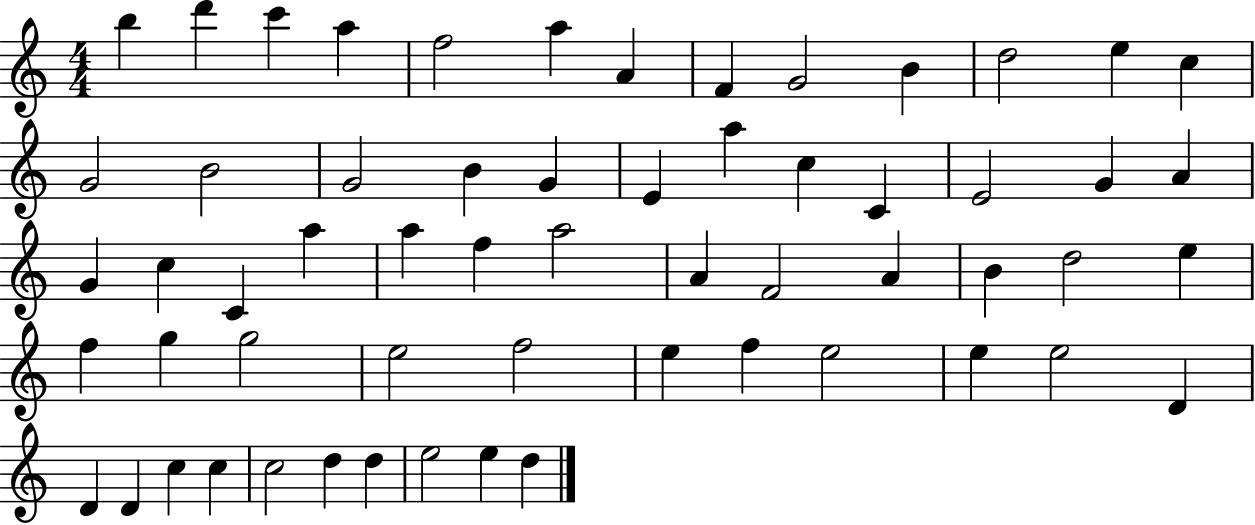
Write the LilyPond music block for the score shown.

{
  \clef treble
  \numericTimeSignature
  \time 4/4
  \key c \major
  b''4 d'''4 c'''4 a''4 | f''2 a''4 a'4 | f'4 g'2 b'4 | d''2 e''4 c''4 | \break g'2 b'2 | g'2 b'4 g'4 | e'4 a''4 c''4 c'4 | e'2 g'4 a'4 | \break g'4 c''4 c'4 a''4 | a''4 f''4 a''2 | a'4 f'2 a'4 | b'4 d''2 e''4 | \break f''4 g''4 g''2 | e''2 f''2 | e''4 f''4 e''2 | e''4 e''2 d'4 | \break d'4 d'4 c''4 c''4 | c''2 d''4 d''4 | e''2 e''4 d''4 | \bar "|."
}